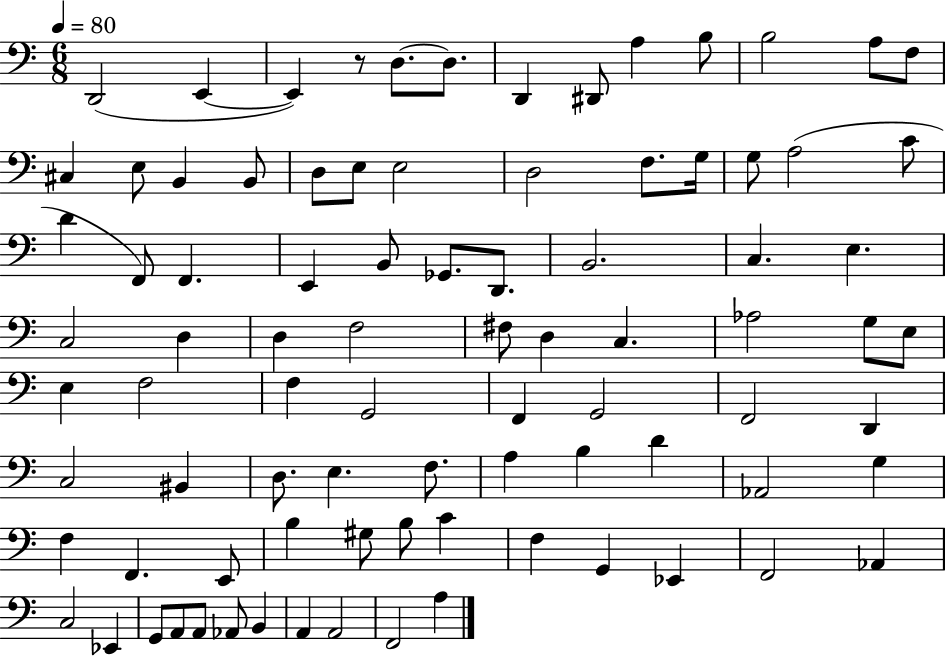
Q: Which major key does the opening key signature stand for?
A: C major